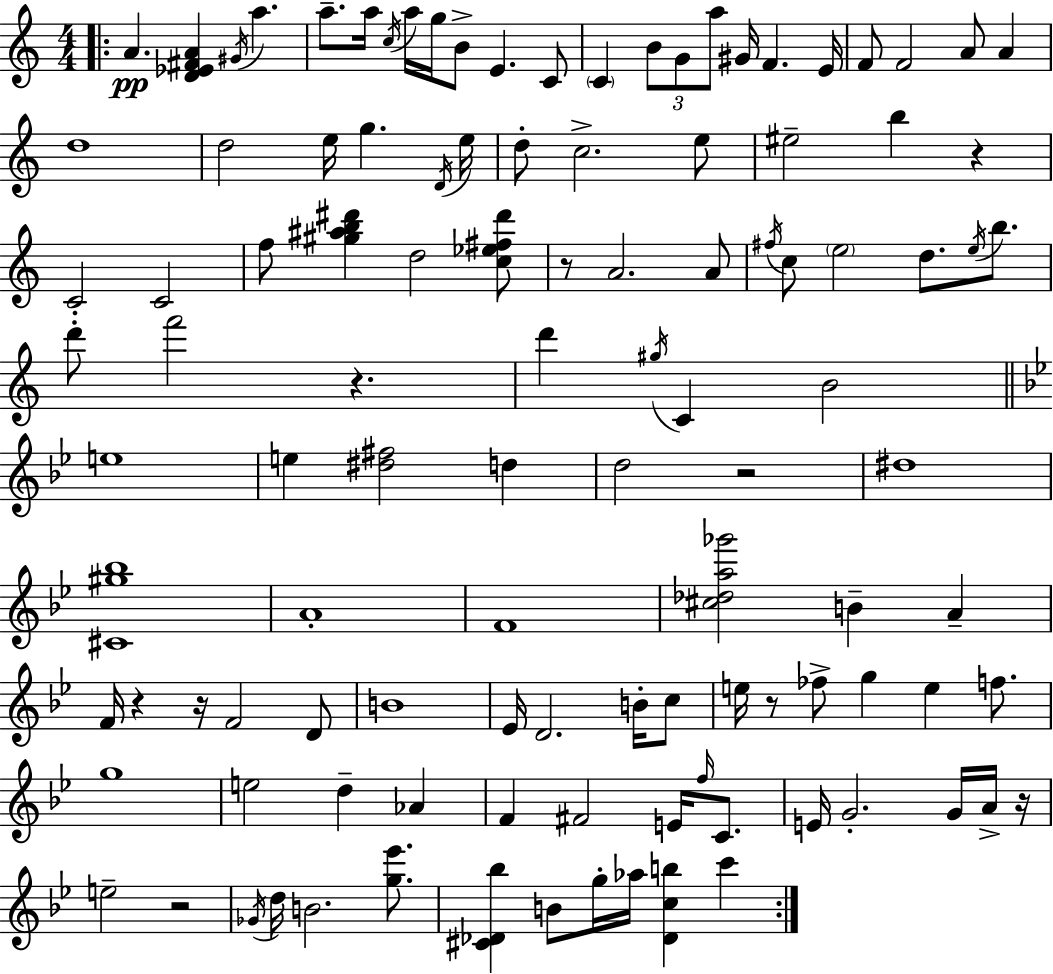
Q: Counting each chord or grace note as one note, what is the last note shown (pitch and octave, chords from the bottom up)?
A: C6